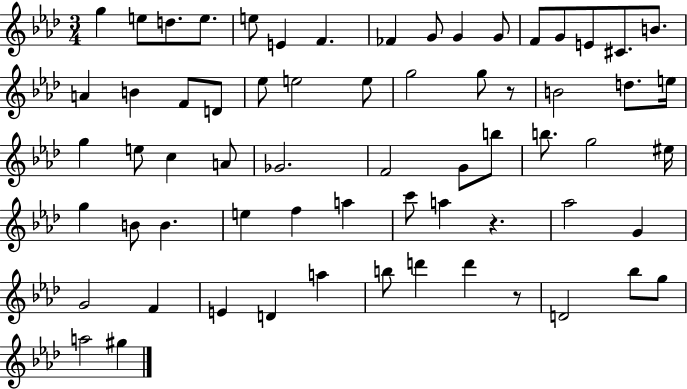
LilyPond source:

{
  \clef treble
  \numericTimeSignature
  \time 3/4
  \key aes \major
  g''4 e''8 d''8. e''8. | e''8 e'4 f'4. | fes'4 g'8 g'4 g'8 | f'8 g'8 e'8 cis'8. b'8. | \break a'4 b'4 f'8 d'8 | ees''8 e''2 e''8 | g''2 g''8 r8 | b'2 d''8. e''16 | \break g''4 e''8 c''4 a'8 | ges'2. | f'2 g'8 b''8 | b''8. g''2 eis''16 | \break g''4 b'8 b'4. | e''4 f''4 a''4 | c'''8 a''4 r4. | aes''2 g'4 | \break g'2 f'4 | e'4 d'4 a''4 | b''8 d'''4 d'''4 r8 | d'2 bes''8 g''8 | \break a''2 gis''4 | \bar "|."
}